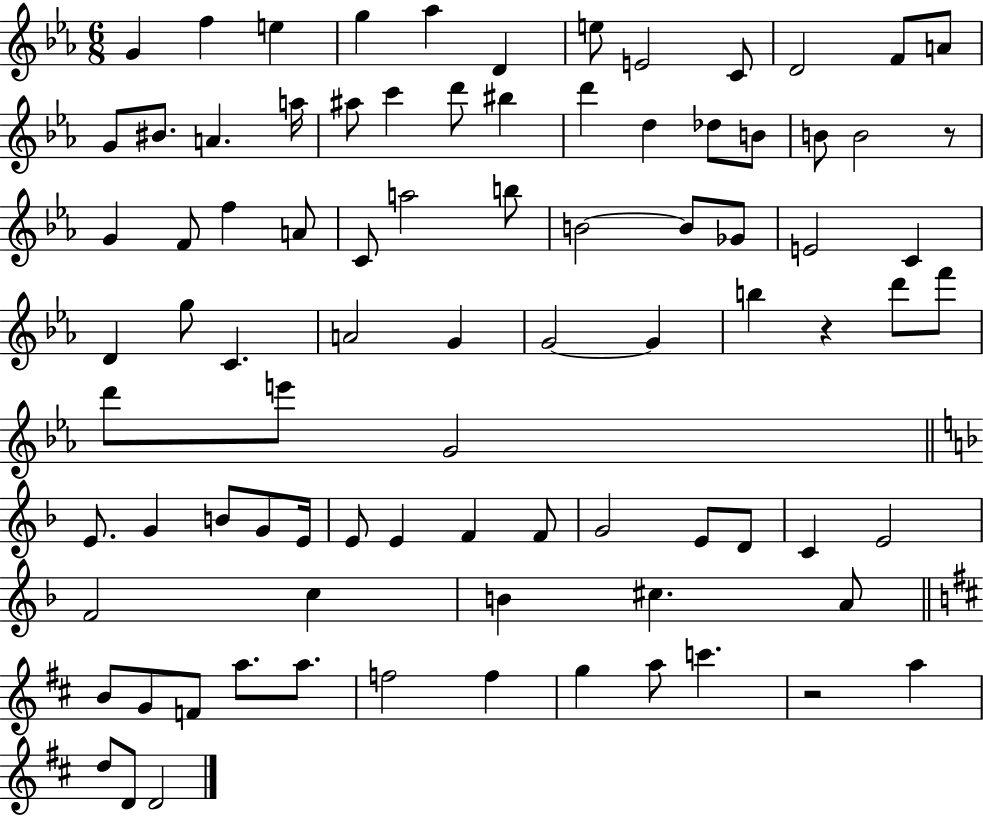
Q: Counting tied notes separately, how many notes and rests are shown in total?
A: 87